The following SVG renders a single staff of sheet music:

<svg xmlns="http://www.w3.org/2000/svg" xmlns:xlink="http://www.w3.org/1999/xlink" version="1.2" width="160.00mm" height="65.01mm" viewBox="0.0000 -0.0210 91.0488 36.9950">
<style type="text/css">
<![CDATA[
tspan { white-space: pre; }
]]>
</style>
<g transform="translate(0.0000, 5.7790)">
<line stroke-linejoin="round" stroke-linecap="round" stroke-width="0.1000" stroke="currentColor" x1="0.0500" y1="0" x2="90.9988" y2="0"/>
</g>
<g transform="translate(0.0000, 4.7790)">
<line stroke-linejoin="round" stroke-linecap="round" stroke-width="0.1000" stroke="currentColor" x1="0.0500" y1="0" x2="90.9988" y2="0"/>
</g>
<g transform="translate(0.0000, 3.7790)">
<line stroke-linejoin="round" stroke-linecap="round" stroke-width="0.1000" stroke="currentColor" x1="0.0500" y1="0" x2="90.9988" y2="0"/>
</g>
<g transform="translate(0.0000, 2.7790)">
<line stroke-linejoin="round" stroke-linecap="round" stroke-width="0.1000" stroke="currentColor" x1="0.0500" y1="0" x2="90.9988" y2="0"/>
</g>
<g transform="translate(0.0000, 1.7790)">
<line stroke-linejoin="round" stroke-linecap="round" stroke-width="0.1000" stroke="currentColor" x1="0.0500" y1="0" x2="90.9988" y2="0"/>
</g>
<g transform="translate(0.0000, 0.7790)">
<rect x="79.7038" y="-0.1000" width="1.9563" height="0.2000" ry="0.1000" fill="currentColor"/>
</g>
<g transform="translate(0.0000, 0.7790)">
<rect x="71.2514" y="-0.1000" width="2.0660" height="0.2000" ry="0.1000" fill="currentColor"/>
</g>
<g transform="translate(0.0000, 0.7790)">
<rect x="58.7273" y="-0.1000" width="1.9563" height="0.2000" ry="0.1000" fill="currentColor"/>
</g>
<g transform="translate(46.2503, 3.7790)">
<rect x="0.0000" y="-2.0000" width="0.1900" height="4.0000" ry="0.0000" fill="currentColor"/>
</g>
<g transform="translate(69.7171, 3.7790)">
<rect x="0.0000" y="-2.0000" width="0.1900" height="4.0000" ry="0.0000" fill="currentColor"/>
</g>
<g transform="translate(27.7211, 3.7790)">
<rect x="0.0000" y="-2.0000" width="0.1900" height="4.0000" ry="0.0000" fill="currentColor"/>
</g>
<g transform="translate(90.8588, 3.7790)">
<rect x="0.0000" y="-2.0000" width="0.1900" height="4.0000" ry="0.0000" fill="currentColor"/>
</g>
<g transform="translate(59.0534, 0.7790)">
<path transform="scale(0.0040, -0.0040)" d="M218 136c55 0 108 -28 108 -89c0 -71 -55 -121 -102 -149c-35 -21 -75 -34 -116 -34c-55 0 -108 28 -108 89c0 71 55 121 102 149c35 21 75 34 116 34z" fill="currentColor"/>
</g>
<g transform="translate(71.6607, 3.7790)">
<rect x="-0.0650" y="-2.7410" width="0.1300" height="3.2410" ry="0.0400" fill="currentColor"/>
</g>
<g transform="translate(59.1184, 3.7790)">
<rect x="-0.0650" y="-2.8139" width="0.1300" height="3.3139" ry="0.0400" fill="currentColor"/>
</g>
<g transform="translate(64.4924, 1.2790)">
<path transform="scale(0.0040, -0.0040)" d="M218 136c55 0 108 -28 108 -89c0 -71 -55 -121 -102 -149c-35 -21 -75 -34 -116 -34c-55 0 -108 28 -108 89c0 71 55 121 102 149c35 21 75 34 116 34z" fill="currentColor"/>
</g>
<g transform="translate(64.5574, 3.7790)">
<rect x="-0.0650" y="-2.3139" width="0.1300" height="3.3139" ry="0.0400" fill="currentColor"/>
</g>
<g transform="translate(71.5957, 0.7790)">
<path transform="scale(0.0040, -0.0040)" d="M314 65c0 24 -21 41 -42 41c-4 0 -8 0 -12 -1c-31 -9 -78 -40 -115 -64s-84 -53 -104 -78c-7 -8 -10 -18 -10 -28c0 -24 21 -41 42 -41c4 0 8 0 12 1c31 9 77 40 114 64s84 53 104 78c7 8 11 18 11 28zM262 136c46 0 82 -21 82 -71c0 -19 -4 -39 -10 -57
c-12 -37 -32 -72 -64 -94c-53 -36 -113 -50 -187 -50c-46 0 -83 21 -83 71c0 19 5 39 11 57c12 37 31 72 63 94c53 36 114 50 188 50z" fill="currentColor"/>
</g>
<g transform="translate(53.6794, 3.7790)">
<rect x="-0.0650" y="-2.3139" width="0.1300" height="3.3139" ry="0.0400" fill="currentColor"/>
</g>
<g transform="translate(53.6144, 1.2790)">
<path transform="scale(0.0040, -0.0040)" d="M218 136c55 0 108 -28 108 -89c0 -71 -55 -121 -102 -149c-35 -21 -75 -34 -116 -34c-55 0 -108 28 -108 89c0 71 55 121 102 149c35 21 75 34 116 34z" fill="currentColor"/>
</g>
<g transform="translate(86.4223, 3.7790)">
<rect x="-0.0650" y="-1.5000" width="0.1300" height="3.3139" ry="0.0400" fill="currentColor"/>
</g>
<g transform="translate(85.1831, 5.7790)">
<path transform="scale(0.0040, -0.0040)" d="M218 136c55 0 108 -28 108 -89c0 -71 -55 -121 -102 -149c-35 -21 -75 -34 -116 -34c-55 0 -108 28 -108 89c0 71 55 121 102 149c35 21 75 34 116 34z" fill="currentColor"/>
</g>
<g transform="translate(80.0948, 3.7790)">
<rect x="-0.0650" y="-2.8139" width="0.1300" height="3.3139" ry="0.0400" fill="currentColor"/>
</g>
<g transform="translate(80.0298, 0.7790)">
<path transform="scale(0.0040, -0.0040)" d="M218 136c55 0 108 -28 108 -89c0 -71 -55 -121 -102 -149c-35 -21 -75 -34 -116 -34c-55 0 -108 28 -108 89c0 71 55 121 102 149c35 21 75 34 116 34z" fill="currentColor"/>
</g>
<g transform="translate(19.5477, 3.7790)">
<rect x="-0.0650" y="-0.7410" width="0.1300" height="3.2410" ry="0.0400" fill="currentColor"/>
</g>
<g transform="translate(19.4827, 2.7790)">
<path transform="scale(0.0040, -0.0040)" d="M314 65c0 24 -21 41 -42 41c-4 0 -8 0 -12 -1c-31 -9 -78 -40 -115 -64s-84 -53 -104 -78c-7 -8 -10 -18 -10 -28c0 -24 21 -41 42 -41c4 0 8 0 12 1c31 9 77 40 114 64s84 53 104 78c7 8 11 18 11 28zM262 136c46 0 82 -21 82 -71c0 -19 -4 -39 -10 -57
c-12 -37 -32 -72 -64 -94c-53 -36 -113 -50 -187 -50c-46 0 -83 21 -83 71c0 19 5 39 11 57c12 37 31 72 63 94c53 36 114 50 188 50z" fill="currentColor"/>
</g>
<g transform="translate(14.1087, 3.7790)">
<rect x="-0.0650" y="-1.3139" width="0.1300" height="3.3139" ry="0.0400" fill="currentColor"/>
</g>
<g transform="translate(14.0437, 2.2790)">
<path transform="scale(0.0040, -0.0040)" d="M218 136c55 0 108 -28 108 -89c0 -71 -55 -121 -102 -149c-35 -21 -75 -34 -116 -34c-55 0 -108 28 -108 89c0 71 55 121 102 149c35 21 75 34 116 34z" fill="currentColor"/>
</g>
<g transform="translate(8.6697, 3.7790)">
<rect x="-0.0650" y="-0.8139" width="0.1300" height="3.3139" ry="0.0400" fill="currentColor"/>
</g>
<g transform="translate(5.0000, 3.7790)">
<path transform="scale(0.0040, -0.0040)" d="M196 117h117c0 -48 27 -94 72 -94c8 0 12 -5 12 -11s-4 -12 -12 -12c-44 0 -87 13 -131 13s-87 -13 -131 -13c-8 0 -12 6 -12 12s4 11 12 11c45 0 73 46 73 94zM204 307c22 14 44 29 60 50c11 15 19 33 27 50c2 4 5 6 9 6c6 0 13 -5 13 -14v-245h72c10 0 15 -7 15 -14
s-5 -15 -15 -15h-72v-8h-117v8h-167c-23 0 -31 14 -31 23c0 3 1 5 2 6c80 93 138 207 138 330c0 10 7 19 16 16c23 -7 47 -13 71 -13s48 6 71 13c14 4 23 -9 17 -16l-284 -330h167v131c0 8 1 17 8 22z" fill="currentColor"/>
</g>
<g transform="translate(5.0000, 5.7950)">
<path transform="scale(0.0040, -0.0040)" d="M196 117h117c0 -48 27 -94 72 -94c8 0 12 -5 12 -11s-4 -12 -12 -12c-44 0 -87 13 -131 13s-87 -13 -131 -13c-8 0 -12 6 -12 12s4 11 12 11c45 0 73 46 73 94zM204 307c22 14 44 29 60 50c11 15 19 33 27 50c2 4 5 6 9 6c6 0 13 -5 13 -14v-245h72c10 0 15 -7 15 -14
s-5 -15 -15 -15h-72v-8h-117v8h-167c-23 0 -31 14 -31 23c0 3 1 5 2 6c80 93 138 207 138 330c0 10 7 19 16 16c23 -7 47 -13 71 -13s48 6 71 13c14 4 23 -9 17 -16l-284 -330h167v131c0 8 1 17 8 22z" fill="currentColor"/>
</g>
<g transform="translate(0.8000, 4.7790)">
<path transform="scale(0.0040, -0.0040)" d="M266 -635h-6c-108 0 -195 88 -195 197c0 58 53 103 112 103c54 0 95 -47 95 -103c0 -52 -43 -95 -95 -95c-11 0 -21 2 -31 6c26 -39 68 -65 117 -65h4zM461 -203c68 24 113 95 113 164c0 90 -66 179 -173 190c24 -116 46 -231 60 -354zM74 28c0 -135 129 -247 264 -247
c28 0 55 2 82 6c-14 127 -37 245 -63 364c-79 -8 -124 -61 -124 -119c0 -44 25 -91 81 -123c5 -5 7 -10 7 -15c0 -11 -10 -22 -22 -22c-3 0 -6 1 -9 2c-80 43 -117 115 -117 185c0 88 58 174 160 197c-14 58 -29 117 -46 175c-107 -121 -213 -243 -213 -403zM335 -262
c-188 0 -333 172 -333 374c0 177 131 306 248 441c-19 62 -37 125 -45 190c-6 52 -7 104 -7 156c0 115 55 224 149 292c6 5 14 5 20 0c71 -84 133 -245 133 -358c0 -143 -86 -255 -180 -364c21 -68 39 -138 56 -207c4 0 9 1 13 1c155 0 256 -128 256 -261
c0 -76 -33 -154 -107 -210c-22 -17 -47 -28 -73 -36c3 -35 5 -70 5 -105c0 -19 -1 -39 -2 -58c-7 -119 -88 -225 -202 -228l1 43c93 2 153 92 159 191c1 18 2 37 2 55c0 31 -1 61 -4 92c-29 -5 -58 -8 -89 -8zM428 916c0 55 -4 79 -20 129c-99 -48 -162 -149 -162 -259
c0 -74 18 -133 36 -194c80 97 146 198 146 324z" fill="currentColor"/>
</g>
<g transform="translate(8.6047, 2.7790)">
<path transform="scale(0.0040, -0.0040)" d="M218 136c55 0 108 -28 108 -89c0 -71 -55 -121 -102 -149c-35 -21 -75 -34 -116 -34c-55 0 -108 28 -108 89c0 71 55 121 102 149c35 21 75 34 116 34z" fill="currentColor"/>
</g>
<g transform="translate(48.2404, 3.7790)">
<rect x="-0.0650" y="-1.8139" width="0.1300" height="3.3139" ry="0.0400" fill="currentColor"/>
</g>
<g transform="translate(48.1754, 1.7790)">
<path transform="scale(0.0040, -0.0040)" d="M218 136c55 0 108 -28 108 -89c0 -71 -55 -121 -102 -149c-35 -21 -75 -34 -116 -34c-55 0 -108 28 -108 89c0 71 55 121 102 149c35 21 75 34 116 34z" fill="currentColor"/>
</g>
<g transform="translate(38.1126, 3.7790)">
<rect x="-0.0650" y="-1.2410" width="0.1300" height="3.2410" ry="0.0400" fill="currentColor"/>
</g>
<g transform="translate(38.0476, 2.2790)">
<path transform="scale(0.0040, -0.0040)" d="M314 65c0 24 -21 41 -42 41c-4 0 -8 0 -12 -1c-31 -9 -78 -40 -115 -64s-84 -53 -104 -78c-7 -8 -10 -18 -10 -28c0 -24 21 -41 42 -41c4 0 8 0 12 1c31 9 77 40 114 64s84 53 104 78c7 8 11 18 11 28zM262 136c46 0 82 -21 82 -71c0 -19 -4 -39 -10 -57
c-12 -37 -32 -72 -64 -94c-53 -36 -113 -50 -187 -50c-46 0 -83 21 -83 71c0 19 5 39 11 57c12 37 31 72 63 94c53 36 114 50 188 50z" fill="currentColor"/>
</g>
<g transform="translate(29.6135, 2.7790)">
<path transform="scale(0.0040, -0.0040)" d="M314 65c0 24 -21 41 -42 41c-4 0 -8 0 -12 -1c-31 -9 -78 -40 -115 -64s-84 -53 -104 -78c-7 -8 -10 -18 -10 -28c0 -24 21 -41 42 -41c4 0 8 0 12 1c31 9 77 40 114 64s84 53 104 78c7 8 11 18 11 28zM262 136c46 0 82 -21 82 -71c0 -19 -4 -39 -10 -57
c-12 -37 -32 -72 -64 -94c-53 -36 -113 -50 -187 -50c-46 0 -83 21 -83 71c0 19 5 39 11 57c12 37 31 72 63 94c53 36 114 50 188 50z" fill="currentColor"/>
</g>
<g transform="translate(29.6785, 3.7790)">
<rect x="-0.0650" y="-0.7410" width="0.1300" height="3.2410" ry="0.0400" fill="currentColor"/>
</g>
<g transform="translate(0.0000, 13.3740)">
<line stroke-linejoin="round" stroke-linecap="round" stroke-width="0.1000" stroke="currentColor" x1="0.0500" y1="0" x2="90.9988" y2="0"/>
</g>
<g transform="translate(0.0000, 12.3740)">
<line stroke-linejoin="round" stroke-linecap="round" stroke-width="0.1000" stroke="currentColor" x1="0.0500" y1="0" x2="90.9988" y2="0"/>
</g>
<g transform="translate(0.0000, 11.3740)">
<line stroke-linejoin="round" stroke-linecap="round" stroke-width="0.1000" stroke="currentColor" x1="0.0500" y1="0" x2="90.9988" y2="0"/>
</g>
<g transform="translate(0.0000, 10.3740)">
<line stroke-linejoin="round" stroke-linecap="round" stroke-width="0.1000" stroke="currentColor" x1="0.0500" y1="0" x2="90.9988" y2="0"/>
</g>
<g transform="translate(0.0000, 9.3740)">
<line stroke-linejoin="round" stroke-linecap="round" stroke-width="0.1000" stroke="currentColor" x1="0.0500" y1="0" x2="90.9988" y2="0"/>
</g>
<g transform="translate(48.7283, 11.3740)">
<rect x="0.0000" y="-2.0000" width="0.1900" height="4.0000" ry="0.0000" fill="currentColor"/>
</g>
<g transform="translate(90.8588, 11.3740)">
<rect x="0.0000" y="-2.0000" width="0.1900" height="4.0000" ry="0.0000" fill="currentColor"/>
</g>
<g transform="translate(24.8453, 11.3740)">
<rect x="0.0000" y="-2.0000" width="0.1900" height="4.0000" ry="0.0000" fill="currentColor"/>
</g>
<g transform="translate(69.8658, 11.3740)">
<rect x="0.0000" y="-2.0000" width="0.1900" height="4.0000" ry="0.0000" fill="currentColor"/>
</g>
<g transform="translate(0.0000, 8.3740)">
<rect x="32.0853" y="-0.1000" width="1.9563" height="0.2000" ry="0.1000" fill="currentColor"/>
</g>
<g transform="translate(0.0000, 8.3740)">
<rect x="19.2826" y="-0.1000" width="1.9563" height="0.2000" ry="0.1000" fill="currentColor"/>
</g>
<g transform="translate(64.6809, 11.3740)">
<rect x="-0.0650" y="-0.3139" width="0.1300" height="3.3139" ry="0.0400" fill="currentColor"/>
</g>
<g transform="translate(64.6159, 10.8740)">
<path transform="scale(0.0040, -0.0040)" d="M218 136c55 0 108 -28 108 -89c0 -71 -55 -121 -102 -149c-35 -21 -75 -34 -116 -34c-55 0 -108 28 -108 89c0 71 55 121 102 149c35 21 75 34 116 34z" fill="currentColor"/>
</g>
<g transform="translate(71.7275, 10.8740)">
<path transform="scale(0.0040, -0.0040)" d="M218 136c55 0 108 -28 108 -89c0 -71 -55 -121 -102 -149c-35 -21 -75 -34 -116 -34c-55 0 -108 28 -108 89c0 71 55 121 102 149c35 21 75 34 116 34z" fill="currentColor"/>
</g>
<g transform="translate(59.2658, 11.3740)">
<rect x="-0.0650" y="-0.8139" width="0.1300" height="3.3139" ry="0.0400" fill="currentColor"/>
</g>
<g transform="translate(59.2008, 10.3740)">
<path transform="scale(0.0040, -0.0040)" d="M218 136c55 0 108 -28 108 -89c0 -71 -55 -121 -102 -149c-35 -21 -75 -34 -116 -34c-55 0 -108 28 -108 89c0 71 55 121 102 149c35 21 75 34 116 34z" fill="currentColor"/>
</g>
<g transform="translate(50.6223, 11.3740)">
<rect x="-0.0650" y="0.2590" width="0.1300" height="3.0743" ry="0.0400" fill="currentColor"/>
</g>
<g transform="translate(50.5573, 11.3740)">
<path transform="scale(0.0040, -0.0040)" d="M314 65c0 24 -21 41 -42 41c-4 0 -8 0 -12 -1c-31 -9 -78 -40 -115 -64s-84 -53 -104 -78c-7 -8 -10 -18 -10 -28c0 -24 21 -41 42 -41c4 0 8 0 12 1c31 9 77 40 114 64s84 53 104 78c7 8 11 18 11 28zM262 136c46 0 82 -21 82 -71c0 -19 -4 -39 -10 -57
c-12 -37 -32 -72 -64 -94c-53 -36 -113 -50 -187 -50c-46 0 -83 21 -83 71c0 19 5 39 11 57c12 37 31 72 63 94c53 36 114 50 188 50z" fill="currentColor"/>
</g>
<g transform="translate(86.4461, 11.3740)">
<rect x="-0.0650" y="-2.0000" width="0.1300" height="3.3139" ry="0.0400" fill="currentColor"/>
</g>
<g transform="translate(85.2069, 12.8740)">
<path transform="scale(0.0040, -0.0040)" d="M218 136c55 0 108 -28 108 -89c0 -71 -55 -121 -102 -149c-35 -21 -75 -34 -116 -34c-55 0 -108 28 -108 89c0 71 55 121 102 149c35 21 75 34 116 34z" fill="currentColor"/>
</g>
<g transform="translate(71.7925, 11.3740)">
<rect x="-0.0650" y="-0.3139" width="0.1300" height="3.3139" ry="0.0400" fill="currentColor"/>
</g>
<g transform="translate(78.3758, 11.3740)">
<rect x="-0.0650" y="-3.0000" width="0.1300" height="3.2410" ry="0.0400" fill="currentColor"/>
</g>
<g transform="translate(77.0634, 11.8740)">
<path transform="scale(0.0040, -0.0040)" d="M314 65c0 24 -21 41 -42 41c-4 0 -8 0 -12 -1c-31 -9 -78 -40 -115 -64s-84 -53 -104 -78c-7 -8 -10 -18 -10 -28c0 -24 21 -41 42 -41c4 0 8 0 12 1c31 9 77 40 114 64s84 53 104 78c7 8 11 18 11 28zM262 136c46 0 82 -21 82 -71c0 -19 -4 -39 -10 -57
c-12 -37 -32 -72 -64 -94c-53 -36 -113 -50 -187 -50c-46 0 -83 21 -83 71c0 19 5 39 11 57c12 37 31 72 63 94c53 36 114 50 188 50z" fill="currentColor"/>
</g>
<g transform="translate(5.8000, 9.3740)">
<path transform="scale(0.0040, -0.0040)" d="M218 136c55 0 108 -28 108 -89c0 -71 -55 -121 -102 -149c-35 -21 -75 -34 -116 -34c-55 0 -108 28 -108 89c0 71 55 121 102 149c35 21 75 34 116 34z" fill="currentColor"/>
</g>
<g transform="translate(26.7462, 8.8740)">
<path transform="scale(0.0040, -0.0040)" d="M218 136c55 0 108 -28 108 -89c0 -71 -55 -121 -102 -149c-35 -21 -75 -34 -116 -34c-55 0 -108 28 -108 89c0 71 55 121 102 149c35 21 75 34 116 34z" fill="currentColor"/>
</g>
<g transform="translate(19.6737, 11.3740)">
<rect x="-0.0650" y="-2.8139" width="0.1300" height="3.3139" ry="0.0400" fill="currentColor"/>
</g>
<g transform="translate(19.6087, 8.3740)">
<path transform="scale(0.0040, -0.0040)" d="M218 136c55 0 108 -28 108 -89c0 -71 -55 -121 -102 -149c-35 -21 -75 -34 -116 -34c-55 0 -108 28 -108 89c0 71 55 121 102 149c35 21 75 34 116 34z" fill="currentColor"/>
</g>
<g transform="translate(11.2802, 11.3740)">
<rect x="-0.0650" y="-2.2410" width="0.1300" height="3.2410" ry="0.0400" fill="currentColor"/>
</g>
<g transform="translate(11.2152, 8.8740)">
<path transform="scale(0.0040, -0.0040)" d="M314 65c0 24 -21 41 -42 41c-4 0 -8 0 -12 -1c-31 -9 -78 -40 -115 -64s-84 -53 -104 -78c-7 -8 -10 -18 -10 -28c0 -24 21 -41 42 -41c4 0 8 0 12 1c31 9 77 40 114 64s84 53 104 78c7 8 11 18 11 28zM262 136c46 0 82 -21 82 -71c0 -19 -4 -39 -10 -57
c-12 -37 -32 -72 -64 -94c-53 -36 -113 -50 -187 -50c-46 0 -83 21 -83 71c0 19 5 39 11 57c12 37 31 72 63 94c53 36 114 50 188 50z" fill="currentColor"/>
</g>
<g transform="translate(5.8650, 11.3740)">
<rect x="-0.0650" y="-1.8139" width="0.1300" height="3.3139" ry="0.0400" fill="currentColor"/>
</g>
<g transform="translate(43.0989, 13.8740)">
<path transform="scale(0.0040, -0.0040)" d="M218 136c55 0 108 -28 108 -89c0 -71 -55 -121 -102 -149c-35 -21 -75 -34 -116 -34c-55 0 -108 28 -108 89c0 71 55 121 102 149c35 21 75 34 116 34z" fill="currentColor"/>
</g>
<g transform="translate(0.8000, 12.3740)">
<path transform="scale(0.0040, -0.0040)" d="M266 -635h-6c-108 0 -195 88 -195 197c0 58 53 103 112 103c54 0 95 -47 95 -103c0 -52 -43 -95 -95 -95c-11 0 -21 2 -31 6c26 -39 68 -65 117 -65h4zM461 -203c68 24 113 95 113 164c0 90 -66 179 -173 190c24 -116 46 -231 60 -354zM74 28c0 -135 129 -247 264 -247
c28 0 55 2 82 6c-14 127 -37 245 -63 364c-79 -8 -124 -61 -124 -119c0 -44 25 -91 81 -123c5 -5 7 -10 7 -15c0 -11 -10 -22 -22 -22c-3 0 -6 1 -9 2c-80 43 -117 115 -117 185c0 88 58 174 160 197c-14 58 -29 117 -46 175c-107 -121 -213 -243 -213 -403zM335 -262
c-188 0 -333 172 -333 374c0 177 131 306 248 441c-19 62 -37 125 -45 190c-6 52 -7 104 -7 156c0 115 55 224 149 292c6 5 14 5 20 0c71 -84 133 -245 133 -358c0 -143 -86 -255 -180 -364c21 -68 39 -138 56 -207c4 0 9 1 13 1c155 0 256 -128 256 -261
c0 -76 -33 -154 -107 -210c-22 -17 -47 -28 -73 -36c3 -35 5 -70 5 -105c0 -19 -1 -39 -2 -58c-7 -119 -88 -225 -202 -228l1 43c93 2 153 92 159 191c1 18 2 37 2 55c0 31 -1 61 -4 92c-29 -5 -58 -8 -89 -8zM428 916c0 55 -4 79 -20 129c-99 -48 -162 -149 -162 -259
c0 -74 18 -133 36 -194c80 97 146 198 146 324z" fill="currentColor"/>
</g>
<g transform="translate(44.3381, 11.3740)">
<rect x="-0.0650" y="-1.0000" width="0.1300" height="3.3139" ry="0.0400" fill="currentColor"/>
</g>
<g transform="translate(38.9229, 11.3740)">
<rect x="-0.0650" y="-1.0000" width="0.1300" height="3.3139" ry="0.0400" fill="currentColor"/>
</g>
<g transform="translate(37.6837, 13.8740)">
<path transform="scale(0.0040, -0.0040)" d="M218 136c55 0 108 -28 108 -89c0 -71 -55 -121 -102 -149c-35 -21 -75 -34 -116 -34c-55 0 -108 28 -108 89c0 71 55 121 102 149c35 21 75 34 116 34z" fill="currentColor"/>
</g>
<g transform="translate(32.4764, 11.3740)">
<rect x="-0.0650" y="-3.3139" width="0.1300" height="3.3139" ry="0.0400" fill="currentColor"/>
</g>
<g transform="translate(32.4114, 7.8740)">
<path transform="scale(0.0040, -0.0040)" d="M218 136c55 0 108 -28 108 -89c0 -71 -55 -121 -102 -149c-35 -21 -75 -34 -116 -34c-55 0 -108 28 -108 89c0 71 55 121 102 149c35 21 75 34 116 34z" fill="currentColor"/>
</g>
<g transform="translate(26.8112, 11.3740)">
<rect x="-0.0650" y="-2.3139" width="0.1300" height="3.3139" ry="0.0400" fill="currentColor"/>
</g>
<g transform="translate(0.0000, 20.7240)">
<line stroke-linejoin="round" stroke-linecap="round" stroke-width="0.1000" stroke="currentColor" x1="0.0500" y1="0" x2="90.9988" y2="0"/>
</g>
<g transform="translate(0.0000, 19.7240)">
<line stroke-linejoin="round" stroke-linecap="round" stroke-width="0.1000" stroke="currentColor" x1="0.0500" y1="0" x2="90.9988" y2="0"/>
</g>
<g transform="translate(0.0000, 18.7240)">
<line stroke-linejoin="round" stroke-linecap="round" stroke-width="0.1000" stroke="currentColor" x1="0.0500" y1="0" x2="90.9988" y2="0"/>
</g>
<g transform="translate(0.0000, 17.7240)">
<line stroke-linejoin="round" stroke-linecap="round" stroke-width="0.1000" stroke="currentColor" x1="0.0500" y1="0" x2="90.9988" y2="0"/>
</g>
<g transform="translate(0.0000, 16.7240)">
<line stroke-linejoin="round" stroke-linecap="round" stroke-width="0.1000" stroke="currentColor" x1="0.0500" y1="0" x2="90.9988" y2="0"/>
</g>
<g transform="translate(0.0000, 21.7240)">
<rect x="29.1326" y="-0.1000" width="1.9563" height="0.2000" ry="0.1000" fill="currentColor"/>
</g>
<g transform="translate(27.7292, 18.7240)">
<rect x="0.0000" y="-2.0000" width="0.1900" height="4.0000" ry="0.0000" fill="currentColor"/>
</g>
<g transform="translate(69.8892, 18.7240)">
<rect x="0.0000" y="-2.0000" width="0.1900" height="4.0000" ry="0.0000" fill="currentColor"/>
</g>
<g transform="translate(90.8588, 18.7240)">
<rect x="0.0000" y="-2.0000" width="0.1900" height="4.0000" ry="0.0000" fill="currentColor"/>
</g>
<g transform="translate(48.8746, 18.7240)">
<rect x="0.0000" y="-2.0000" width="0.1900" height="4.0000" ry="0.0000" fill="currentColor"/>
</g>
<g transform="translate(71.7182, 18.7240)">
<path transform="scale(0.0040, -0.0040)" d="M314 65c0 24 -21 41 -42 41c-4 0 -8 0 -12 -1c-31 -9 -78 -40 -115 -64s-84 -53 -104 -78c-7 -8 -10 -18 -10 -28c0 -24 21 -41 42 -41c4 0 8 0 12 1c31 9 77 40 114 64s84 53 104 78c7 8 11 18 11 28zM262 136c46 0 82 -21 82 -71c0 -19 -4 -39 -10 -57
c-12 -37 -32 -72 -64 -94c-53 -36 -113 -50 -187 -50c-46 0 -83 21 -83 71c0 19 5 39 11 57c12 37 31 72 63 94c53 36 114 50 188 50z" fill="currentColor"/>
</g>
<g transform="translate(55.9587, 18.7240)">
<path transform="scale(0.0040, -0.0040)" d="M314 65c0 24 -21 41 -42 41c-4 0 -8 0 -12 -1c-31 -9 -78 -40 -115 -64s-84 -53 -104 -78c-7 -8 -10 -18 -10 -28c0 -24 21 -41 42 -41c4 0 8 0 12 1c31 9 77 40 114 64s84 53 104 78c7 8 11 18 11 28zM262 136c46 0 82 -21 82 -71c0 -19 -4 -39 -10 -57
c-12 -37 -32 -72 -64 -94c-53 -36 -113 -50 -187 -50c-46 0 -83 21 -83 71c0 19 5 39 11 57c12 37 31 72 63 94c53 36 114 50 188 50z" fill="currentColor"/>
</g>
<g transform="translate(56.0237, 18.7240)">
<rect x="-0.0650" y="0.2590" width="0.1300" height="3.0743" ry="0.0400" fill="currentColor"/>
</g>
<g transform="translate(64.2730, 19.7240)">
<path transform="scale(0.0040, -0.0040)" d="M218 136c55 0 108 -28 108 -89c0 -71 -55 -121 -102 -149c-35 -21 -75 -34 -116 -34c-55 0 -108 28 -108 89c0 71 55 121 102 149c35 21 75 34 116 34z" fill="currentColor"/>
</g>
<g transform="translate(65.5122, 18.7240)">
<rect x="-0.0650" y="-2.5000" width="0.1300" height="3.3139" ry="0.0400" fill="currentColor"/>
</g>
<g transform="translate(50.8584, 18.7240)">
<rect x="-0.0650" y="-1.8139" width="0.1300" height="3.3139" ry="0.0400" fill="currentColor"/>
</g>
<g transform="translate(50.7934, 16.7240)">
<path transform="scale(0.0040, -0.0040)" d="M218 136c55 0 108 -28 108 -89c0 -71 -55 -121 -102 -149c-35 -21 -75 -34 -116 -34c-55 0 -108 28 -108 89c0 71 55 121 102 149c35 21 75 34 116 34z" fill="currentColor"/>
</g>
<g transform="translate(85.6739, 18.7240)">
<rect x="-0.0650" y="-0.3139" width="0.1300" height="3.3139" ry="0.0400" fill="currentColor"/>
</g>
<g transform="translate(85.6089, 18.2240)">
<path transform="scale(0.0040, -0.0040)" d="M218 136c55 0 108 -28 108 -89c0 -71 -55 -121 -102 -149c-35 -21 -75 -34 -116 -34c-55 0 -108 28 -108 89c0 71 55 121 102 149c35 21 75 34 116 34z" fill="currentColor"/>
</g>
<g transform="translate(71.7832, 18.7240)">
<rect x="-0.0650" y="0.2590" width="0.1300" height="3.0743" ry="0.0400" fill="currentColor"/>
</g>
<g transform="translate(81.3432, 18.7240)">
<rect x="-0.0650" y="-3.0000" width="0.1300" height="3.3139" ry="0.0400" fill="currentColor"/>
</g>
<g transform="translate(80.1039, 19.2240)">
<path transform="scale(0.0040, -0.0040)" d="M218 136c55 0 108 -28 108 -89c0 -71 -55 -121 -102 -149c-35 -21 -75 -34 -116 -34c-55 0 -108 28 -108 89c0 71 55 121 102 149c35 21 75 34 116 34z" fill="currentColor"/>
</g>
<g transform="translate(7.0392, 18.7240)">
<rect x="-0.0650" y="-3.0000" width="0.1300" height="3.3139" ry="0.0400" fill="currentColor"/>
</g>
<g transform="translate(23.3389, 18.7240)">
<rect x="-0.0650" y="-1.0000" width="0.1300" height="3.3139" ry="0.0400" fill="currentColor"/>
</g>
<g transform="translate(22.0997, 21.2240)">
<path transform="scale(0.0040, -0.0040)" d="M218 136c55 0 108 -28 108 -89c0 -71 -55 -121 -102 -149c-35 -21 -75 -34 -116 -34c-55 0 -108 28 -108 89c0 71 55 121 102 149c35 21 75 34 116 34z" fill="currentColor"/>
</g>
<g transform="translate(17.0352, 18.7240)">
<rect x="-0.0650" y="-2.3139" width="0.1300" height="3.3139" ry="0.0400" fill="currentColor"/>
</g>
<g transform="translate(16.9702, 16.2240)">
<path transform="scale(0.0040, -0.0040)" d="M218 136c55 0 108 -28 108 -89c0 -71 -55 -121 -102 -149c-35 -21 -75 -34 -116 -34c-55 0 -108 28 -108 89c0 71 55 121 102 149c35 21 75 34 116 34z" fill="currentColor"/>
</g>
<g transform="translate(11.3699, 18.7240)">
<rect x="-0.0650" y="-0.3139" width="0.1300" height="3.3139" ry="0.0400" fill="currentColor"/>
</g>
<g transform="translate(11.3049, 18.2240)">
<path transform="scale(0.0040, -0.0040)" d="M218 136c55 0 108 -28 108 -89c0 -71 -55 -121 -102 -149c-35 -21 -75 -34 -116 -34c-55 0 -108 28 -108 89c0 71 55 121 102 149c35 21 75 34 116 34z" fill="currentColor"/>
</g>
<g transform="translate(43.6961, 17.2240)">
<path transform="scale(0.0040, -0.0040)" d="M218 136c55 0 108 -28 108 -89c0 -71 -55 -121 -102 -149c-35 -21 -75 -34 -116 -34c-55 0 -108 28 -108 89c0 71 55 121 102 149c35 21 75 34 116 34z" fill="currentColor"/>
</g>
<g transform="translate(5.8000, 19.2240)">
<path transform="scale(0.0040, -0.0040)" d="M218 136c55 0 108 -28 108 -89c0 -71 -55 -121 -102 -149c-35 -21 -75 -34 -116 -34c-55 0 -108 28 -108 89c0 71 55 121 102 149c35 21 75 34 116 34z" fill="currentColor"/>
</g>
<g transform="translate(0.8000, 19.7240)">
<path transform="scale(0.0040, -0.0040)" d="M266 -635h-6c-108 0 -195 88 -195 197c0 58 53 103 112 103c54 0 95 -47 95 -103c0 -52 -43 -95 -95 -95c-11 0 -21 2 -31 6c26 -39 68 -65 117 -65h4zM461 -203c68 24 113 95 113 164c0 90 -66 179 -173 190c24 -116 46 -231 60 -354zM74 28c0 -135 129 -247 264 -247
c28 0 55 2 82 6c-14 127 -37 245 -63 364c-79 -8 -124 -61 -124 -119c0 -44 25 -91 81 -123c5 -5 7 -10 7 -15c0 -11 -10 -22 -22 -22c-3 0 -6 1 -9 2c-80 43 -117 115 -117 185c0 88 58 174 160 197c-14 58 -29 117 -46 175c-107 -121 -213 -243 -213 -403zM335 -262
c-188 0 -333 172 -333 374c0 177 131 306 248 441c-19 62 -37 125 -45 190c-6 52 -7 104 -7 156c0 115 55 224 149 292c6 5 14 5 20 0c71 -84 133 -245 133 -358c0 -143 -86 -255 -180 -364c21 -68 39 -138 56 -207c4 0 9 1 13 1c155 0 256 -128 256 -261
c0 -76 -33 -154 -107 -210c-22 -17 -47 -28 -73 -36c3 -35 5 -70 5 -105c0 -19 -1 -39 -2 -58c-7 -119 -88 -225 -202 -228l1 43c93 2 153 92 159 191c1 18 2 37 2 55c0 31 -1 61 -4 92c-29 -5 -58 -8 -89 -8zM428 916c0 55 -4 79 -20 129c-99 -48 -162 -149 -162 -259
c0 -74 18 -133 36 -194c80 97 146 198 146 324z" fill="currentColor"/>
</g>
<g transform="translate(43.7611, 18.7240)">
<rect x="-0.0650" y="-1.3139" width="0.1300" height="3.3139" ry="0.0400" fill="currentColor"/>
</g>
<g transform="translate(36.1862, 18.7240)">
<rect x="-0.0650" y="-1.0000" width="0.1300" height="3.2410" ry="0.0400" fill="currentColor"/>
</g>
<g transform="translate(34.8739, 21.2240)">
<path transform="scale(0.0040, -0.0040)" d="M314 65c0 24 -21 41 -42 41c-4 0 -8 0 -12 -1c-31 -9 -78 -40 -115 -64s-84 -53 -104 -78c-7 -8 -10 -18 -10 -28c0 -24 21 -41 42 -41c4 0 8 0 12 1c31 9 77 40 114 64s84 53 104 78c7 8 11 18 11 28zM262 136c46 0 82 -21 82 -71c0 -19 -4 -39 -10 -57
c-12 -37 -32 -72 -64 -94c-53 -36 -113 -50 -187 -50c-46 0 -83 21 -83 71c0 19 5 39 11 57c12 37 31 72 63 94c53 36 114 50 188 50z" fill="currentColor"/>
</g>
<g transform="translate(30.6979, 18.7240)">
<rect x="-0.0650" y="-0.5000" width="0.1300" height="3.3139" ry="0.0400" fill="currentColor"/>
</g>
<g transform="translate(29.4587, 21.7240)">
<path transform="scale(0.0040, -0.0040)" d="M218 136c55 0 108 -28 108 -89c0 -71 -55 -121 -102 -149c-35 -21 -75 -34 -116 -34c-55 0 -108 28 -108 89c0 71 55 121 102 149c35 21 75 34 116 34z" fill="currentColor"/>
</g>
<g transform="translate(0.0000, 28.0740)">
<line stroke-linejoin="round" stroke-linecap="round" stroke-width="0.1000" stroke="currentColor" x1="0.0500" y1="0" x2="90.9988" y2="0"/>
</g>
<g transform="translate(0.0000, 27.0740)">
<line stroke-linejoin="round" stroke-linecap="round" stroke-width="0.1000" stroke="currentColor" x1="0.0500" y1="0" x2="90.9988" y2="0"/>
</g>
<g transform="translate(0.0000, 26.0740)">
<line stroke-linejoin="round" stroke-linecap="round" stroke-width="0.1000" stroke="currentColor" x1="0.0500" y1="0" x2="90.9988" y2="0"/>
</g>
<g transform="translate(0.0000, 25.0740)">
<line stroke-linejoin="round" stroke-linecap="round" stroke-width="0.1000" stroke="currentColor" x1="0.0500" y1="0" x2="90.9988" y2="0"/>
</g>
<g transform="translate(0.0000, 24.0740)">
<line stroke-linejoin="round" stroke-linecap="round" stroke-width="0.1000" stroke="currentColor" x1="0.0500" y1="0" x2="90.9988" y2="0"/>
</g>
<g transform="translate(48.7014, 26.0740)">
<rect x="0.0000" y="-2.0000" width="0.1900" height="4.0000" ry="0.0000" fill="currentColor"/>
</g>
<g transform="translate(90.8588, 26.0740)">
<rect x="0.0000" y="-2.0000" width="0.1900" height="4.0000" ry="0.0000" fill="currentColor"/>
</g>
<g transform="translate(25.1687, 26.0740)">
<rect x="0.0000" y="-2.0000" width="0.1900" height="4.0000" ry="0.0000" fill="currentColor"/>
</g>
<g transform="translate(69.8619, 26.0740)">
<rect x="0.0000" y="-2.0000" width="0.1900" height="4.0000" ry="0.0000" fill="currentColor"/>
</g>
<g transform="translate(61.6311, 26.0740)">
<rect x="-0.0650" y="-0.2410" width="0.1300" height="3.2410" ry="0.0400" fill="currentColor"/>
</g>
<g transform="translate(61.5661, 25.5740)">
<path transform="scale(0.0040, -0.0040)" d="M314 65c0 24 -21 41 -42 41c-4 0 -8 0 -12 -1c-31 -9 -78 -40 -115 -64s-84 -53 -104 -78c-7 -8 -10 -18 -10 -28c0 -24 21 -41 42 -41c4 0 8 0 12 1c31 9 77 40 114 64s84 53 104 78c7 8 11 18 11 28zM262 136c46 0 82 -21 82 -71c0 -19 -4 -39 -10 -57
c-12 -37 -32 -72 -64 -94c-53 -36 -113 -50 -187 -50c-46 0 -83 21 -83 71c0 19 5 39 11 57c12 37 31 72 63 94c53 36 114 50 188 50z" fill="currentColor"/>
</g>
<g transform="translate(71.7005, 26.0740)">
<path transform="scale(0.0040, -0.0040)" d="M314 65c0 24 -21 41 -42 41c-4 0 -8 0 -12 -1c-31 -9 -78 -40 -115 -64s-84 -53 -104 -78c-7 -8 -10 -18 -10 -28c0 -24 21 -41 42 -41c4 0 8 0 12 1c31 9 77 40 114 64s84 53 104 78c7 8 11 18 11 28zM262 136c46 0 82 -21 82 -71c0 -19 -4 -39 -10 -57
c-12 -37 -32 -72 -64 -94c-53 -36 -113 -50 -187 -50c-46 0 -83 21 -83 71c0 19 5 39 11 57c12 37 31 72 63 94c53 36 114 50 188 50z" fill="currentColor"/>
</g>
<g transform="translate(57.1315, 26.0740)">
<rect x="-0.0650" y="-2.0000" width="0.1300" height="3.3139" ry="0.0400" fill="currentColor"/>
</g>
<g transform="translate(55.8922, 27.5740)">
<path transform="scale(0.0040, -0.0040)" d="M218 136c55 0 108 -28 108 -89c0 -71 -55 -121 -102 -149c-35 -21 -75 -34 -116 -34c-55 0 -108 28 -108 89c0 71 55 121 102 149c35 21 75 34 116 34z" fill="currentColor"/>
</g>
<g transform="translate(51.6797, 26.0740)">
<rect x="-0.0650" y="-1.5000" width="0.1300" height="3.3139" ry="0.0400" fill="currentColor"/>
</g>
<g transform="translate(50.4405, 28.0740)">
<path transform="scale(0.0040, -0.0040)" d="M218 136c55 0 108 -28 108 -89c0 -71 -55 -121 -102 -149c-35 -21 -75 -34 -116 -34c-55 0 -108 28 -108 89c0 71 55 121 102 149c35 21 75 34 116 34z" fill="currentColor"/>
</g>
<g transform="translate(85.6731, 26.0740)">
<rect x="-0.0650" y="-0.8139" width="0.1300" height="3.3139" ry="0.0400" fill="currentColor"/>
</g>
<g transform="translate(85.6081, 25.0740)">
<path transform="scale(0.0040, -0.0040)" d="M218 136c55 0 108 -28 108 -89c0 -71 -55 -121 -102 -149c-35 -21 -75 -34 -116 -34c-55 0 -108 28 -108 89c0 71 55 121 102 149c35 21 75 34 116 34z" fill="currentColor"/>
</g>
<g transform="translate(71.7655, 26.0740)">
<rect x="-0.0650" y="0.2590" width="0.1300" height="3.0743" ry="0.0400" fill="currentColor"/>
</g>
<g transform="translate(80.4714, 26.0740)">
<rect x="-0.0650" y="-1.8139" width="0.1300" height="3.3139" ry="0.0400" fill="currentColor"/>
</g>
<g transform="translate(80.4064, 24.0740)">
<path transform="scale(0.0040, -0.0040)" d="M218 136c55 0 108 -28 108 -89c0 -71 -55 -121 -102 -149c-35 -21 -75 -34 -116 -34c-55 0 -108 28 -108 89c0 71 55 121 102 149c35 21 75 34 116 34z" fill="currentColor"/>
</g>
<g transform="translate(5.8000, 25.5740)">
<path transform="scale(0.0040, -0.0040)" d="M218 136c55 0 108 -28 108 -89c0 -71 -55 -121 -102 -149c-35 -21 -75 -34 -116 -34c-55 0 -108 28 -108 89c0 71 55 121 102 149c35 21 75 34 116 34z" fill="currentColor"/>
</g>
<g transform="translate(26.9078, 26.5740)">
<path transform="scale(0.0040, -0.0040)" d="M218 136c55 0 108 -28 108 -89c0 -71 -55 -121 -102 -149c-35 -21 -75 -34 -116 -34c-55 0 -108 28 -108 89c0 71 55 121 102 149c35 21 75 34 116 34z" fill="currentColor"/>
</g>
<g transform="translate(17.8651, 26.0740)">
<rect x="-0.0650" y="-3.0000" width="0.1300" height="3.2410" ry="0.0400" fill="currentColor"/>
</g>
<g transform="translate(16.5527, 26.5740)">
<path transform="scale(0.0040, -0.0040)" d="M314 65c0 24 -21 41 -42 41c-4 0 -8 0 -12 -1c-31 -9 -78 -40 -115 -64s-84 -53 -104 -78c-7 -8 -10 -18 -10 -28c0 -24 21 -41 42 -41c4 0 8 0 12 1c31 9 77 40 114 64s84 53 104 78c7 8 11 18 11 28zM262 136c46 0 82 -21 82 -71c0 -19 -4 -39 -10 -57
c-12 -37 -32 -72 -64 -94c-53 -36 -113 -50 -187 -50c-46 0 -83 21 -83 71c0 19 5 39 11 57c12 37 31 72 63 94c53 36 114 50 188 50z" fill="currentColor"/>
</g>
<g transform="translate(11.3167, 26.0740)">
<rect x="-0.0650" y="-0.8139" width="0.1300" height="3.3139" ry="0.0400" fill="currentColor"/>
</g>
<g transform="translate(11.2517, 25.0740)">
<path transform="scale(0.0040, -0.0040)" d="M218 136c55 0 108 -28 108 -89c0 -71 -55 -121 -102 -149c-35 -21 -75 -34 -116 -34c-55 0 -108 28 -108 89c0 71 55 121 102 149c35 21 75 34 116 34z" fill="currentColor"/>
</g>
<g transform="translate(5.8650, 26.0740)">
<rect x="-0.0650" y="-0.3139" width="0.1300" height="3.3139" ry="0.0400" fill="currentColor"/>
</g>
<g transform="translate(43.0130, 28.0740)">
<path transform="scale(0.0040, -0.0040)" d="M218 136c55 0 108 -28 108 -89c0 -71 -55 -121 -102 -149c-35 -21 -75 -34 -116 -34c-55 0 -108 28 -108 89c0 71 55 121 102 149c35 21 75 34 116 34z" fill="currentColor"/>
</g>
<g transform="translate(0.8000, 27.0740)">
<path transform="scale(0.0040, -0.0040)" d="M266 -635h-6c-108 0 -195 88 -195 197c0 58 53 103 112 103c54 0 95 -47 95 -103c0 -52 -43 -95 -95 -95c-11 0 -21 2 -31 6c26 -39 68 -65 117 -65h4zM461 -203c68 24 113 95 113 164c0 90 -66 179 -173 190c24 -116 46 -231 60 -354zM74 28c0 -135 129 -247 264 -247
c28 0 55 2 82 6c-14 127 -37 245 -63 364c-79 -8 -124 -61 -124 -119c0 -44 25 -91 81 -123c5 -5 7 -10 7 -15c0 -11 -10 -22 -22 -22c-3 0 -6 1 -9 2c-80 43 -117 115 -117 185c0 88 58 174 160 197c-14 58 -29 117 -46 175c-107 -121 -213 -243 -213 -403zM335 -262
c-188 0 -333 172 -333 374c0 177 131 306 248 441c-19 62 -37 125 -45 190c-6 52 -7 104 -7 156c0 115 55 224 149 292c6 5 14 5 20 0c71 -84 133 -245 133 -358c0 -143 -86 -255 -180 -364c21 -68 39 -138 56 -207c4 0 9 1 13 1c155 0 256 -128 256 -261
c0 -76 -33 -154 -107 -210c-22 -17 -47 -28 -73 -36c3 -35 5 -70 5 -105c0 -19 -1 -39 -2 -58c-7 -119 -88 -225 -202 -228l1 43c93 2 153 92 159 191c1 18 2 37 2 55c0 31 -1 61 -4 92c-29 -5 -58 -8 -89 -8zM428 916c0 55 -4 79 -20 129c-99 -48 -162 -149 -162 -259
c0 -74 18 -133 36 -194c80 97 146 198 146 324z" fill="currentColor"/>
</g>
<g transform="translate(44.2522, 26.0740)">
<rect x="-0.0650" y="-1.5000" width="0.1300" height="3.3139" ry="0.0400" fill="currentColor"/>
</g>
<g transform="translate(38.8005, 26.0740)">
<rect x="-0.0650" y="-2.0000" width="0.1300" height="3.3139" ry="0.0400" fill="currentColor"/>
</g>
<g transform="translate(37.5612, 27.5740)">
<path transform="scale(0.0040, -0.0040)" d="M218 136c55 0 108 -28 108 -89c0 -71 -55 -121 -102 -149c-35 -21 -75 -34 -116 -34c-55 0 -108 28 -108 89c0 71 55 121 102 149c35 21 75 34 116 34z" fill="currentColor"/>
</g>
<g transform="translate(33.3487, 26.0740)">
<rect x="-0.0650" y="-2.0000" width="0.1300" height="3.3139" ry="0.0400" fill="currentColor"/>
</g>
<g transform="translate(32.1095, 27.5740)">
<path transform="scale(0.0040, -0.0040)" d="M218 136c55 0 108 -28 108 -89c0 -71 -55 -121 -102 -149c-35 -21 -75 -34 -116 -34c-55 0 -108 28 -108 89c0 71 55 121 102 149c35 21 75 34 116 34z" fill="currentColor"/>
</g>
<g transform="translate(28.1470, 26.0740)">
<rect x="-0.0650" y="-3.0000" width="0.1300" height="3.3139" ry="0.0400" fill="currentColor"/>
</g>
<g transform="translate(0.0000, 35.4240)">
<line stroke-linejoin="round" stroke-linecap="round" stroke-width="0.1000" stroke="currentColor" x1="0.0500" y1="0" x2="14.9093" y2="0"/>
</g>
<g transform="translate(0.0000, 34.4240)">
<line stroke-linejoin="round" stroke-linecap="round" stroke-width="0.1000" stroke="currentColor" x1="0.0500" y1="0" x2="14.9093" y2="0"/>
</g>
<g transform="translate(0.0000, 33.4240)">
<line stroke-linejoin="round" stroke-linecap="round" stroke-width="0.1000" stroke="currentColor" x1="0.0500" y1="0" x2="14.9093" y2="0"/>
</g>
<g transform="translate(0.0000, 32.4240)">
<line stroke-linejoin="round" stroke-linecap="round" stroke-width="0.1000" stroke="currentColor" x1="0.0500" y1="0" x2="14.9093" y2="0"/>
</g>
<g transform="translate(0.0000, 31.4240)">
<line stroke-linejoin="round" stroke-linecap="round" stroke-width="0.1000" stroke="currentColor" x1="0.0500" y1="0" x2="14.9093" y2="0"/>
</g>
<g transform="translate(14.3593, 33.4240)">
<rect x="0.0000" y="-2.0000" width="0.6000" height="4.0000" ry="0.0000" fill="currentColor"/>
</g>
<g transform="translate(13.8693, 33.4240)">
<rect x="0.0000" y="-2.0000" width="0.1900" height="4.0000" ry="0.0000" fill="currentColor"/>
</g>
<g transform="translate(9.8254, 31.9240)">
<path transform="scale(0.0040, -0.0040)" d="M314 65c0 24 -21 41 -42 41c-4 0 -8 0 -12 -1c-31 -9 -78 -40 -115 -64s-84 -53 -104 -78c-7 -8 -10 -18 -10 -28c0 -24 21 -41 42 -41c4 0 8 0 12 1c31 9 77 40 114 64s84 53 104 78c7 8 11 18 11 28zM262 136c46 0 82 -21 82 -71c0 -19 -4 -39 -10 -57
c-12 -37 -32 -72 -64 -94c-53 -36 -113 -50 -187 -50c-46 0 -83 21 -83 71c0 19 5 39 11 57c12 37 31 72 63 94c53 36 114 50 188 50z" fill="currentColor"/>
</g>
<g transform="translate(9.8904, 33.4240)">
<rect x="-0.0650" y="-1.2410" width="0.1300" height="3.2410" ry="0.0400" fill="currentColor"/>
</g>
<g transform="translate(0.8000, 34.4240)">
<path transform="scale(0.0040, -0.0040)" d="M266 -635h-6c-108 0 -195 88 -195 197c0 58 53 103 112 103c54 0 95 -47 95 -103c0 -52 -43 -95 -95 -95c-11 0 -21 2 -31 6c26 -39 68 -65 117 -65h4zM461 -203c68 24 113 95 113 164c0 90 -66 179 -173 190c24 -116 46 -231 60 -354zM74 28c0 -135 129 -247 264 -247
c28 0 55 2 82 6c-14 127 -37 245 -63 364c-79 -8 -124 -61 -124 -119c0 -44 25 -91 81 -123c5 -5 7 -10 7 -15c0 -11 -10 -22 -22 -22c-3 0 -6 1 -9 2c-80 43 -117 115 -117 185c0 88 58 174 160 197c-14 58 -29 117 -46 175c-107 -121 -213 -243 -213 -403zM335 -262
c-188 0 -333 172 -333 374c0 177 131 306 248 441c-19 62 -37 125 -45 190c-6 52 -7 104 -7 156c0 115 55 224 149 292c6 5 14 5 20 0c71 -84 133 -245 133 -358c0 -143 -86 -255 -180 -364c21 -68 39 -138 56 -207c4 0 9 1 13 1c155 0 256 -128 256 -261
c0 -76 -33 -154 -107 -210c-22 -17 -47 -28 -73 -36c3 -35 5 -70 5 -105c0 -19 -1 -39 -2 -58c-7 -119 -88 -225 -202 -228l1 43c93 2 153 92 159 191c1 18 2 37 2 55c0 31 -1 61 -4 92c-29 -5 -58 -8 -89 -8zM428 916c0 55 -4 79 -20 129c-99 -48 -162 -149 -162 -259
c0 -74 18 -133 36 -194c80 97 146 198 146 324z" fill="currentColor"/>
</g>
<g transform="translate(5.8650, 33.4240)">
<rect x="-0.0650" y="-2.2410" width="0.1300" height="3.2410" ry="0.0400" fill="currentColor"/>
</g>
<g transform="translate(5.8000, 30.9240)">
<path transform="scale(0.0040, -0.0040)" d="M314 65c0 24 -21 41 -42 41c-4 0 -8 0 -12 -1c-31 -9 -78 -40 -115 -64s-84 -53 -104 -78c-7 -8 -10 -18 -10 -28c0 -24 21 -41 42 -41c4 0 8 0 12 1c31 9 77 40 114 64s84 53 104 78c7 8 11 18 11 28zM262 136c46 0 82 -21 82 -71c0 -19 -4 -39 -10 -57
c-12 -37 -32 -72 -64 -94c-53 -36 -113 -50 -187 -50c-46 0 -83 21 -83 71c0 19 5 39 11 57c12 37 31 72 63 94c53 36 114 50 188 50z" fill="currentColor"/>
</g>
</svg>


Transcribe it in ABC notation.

X:1
T:
M:4/4
L:1/8
K:C
d2 e2 d4 | d4 e4 | f2 g2 a2 g2 | a4 a2 E2 |
f2 g4 a2 | g2 b2 D2 D2 | B4 d2 c2 | c2 A4 F2 |
A2 c2 g2 D2 | C2 D4 e2 | f2 B4 G2 | B4 A2 c2 |
c2 d2 A4 | A2 F2 F2 E2 | E2 F2 c4 | B4 f2 d2 |
g4 e4 |]